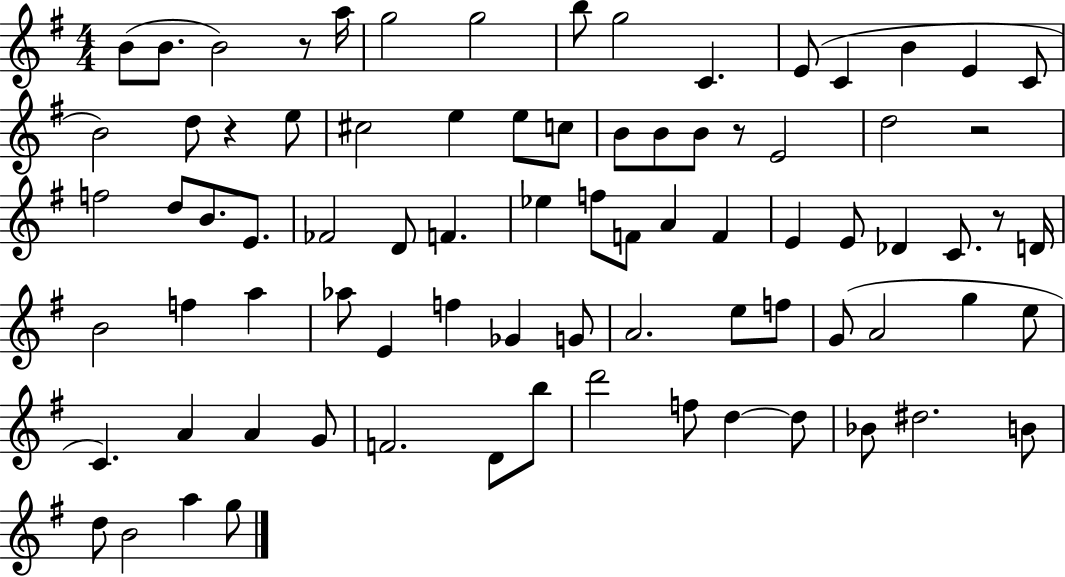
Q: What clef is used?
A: treble